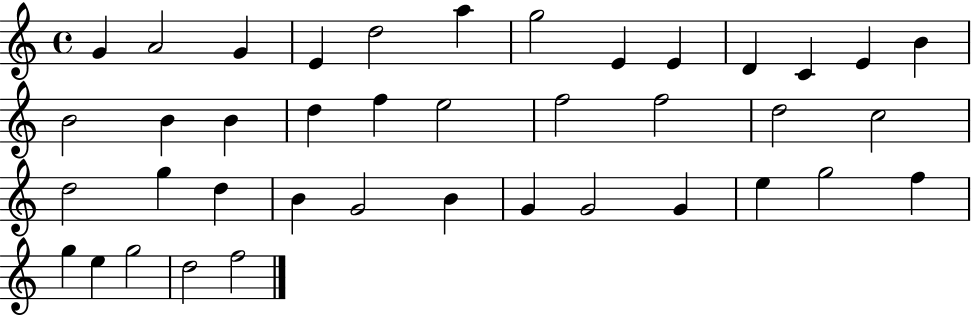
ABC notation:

X:1
T:
M:C
L:1/8
K:C
G2 A4 G2 | E2 d4 a2 | g4 E2 E2 | D2 C2 E2 B2 |
B4 B2 B2 | d2 f2 e4 | f4 f4 | d4 c4 |
d4 g2 d2 | B2 G4 B2 | G2 G4 G2 | e2 g4 f2 |
g2 e2 g4 | d4 f4 |]